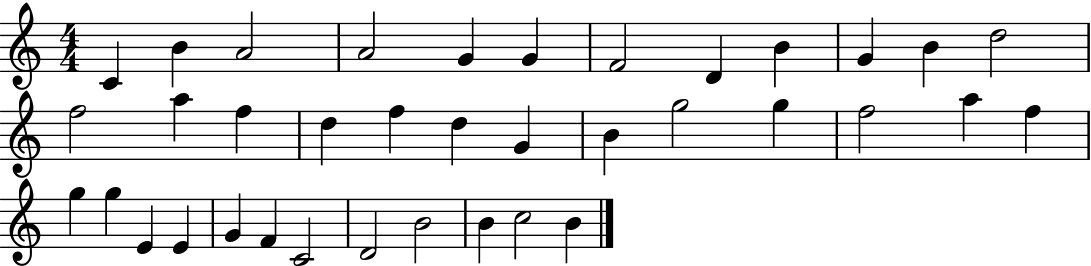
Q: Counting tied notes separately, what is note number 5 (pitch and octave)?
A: G4